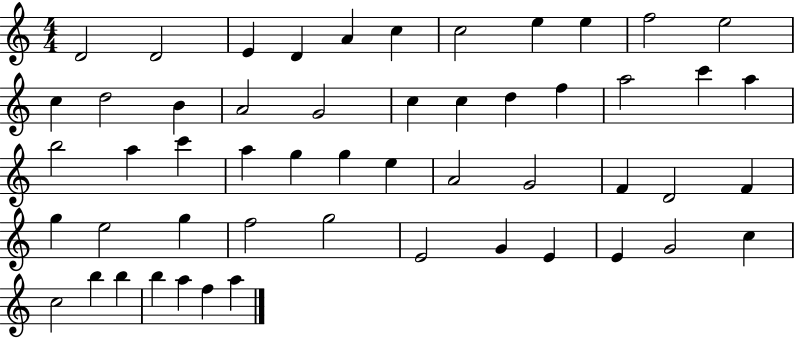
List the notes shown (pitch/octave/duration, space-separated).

D4/h D4/h E4/q D4/q A4/q C5/q C5/h E5/q E5/q F5/h E5/h C5/q D5/h B4/q A4/h G4/h C5/q C5/q D5/q F5/q A5/h C6/q A5/q B5/h A5/q C6/q A5/q G5/q G5/q E5/q A4/h G4/h F4/q D4/h F4/q G5/q E5/h G5/q F5/h G5/h E4/h G4/q E4/q E4/q G4/h C5/q C5/h B5/q B5/q B5/q A5/q F5/q A5/q